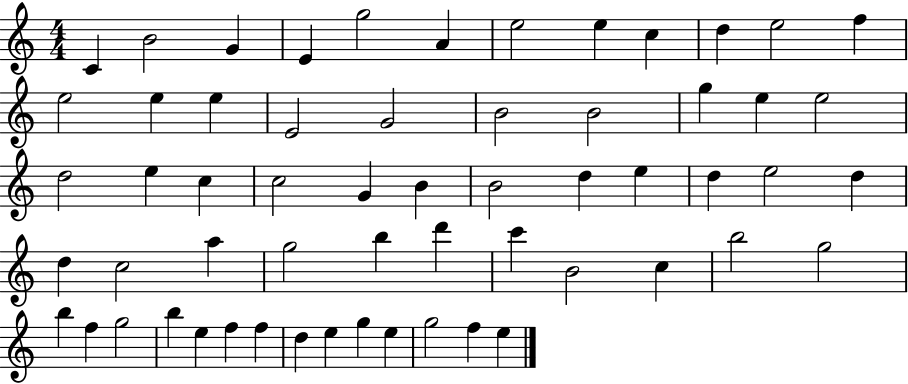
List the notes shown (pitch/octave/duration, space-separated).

C4/q B4/h G4/q E4/q G5/h A4/q E5/h E5/q C5/q D5/q E5/h F5/q E5/h E5/q E5/q E4/h G4/h B4/h B4/h G5/q E5/q E5/h D5/h E5/q C5/q C5/h G4/q B4/q B4/h D5/q E5/q D5/q E5/h D5/q D5/q C5/h A5/q G5/h B5/q D6/q C6/q B4/h C5/q B5/h G5/h B5/q F5/q G5/h B5/q E5/q F5/q F5/q D5/q E5/q G5/q E5/q G5/h F5/q E5/q